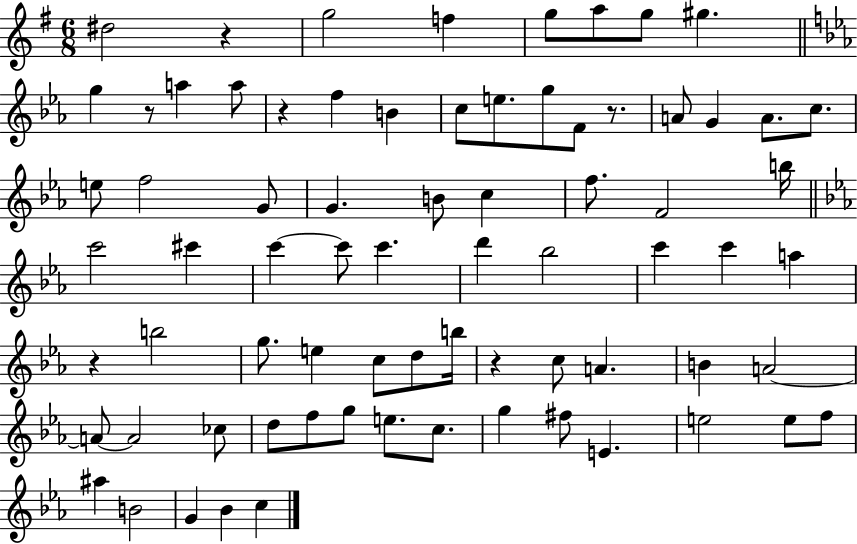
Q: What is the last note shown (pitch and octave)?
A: C5